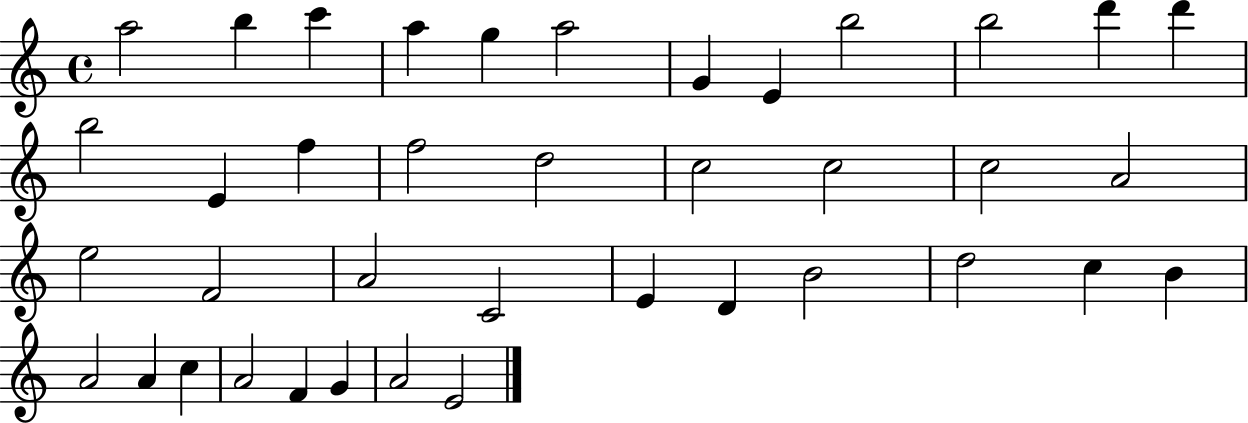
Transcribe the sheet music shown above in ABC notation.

X:1
T:
M:C
L:1/8
K:C
a4 b2 c'2 | a2 g2 a4 | G2 E2 b4 | b4 d'2 d'2 |
b4 E2 f2 | f4 d4 | c4 c4 | c4 A4 |
e4 F4 | A4 C4 | E2 D2 B4 | d4 c2 B2 |
A4 A2 c2 | A4 F2 G2 | A4 E4 |]